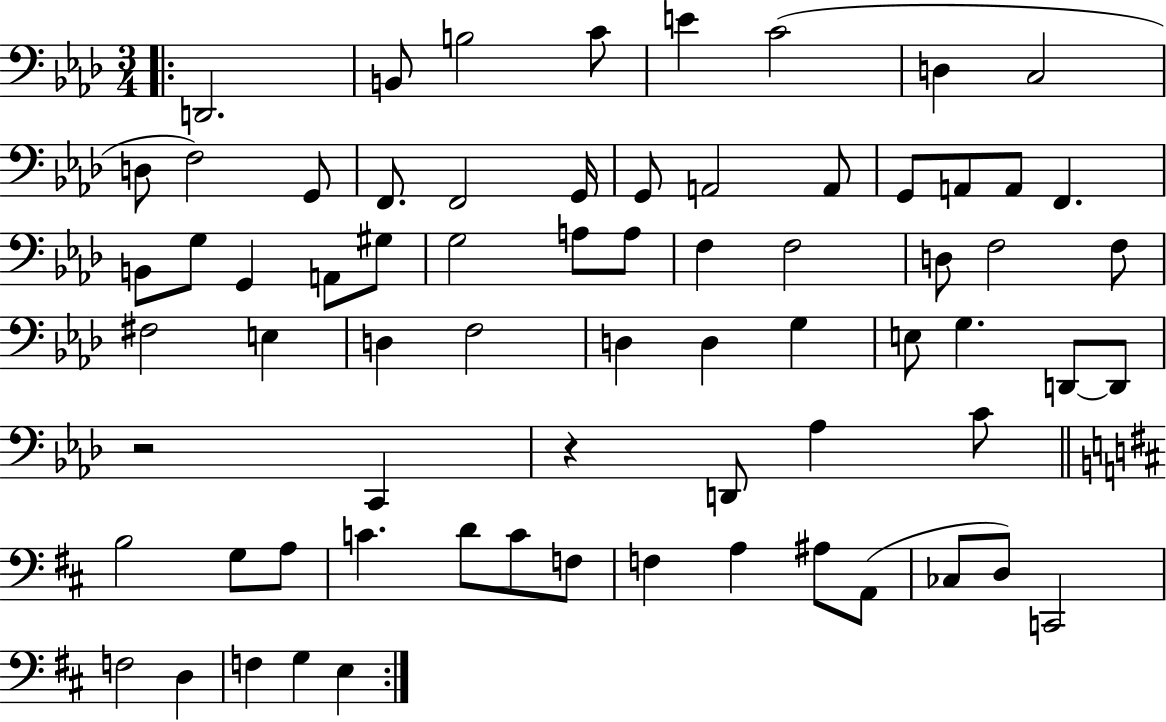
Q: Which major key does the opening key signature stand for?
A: Ab major